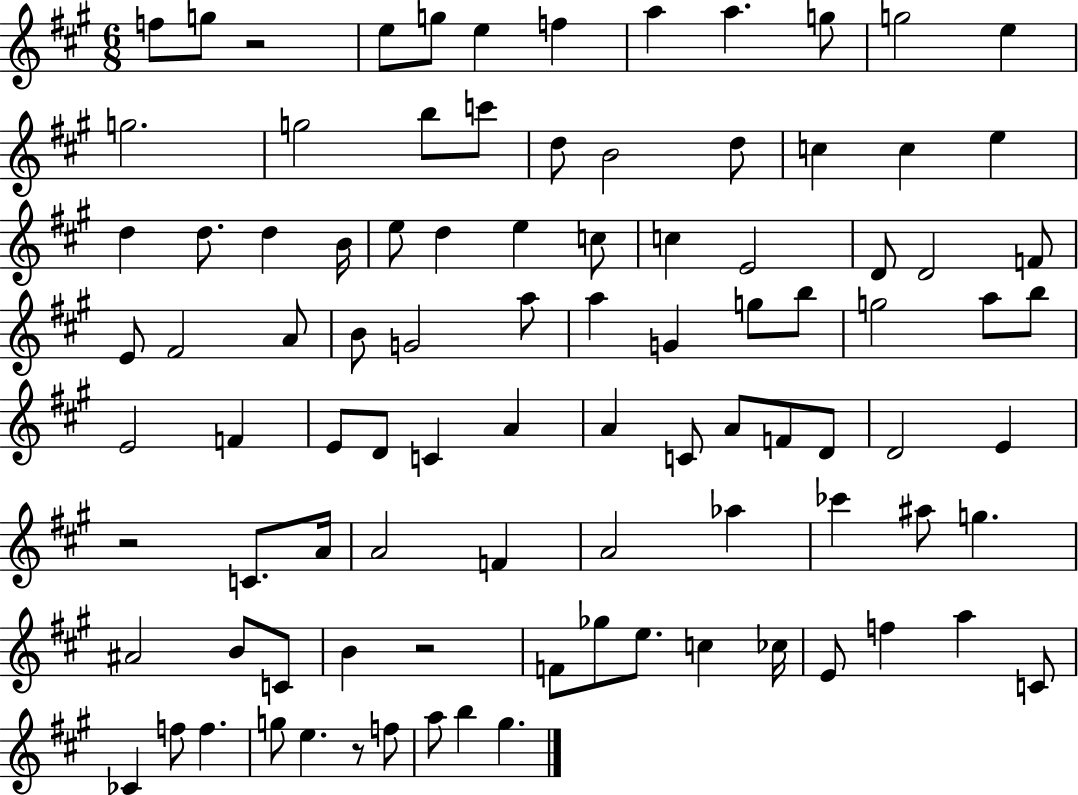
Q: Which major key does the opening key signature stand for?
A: A major